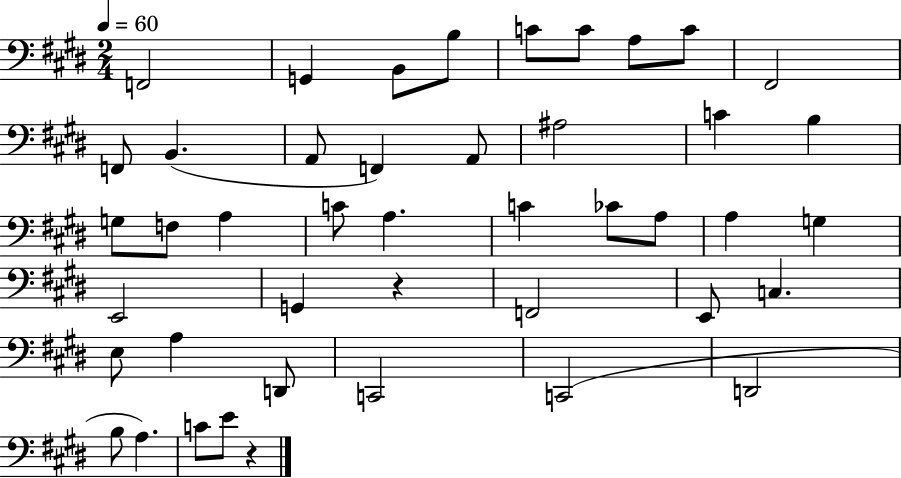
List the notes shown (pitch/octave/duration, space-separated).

F2/h G2/q B2/e B3/e C4/e C4/e A3/e C4/e F#2/h F2/e B2/q. A2/e F2/q A2/e A#3/h C4/q B3/q G3/e F3/e A3/q C4/e A3/q. C4/q Cb4/e A3/e A3/q G3/q E2/h G2/q R/q F2/h E2/e C3/q. E3/e A3/q D2/e C2/h C2/h D2/h B3/e A3/q. C4/e E4/e R/q